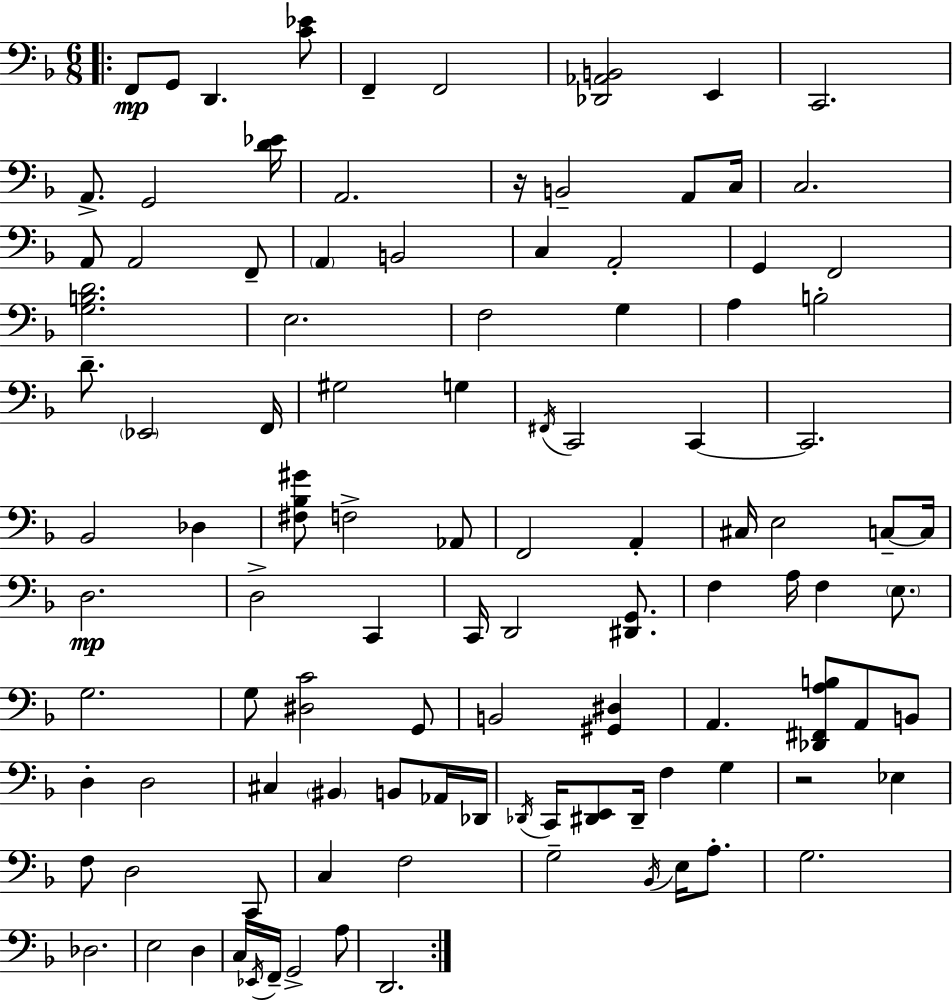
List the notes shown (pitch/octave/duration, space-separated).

F2/e G2/e D2/q. [C4,Eb4]/e F2/q F2/h [Db2,Ab2,B2]/h E2/q C2/h. A2/e. G2/h [D4,Eb4]/s A2/h. R/s B2/h A2/e C3/s C3/h. A2/e A2/h F2/e A2/q B2/h C3/q A2/h G2/q F2/h [G3,B3,D4]/h. E3/h. F3/h G3/q A3/q B3/h D4/e. Eb2/h F2/s G#3/h G3/q {F#2/s} C2/h C2/q C2/h. Bb2/h Db3/q [F#3,Bb3,G#4]/e F3/h Ab2/e F2/h A2/q C#3/s E3/h C3/e C3/s D3/h. D3/h C2/q C2/s D2/h [D#2,G2]/e. F3/q A3/s F3/q E3/e. G3/h. G3/e [D#3,C4]/h G2/e B2/h [G#2,D#3]/q A2/q. [Db2,F#2,A3,B3]/e A2/e B2/e D3/q D3/h C#3/q B#2/q B2/e Ab2/s Db2/s {Db2/s} C2/s [D#2,E2]/e D#2/s F3/q G3/q R/h Eb3/q F3/e D3/h C2/e C3/q F3/h G3/h {Bb2/s} E3/s A3/e. G3/h. Db3/h. E3/h D3/q C3/s {Eb2/s} F2/s G2/h A3/e D2/h.